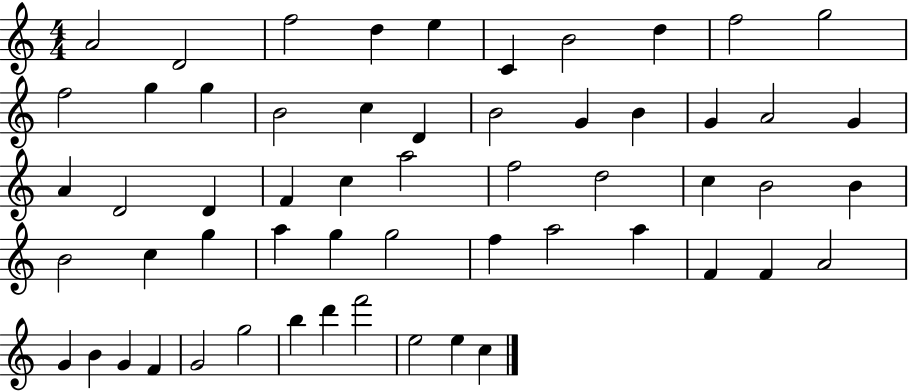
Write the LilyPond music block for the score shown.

{
  \clef treble
  \numericTimeSignature
  \time 4/4
  \key c \major
  a'2 d'2 | f''2 d''4 e''4 | c'4 b'2 d''4 | f''2 g''2 | \break f''2 g''4 g''4 | b'2 c''4 d'4 | b'2 g'4 b'4 | g'4 a'2 g'4 | \break a'4 d'2 d'4 | f'4 c''4 a''2 | f''2 d''2 | c''4 b'2 b'4 | \break b'2 c''4 g''4 | a''4 g''4 g''2 | f''4 a''2 a''4 | f'4 f'4 a'2 | \break g'4 b'4 g'4 f'4 | g'2 g''2 | b''4 d'''4 f'''2 | e''2 e''4 c''4 | \break \bar "|."
}